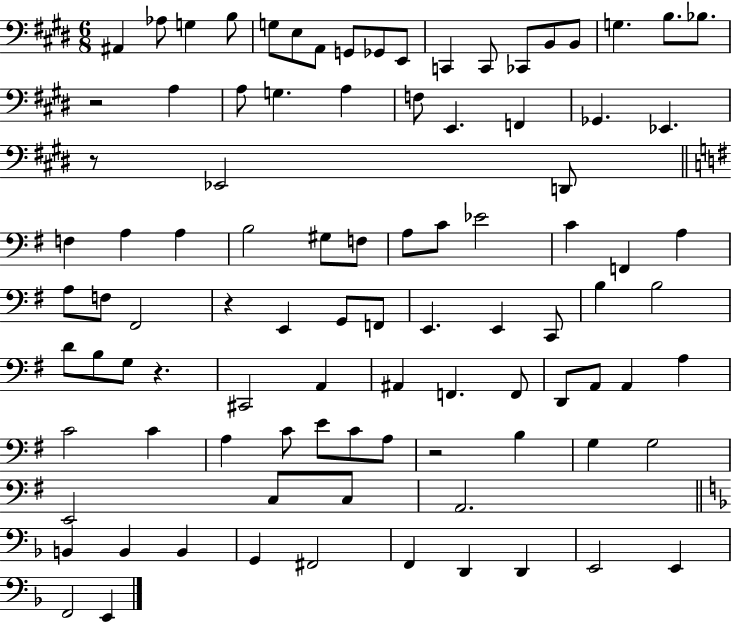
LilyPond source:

{
  \clef bass
  \numericTimeSignature
  \time 6/8
  \key e \major
  ais,4 aes8 g4 b8 | g8 e8 a,8 g,8 ges,8 e,8 | c,4 c,8 ces,8 b,8 b,8 | g4. b8. bes8. | \break r2 a4 | a8 g4. a4 | f8 e,4. f,4 | ges,4. ees,4. | \break r8 ees,2 d,8 | \bar "||" \break \key g \major f4 a4 a4 | b2 gis8 f8 | a8 c'8 ees'2 | c'4 f,4 a4 | \break a8 f8 fis,2 | r4 e,4 g,8 f,8 | e,4. e,4 c,8 | b4 b2 | \break d'8 b8 g8 r4. | cis,2 a,4 | ais,4 f,4. f,8 | d,8 a,8 a,4 a4 | \break c'2 c'4 | a4 c'8 e'8 c'8 a8 | r2 b4 | g4 g2 | \break e,2 c8 c8 | a,2. | \bar "||" \break \key f \major b,4 b,4 b,4 | g,4 fis,2 | f,4 d,4 d,4 | e,2 e,4 | \break f,2 e,4 | \bar "|."
}